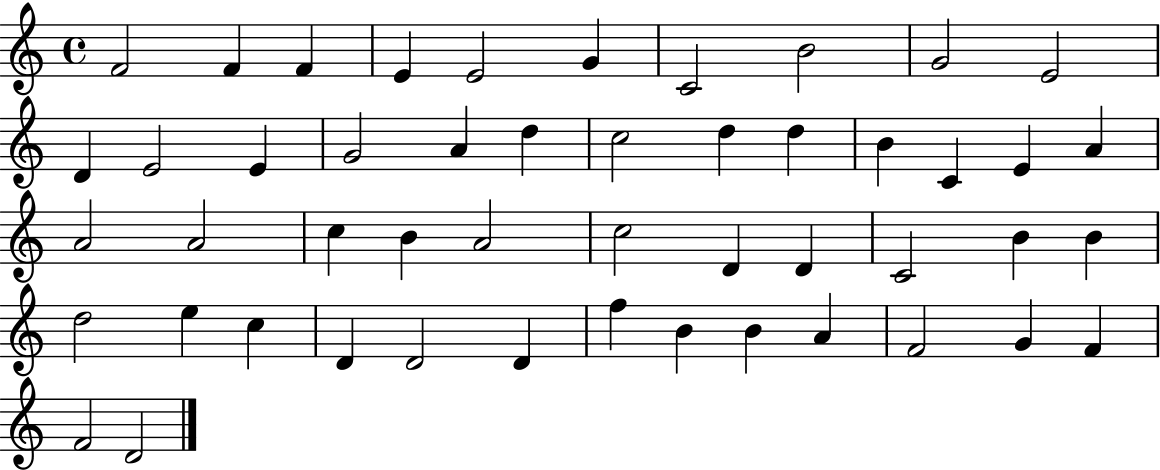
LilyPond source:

{
  \clef treble
  \time 4/4
  \defaultTimeSignature
  \key c \major
  f'2 f'4 f'4 | e'4 e'2 g'4 | c'2 b'2 | g'2 e'2 | \break d'4 e'2 e'4 | g'2 a'4 d''4 | c''2 d''4 d''4 | b'4 c'4 e'4 a'4 | \break a'2 a'2 | c''4 b'4 a'2 | c''2 d'4 d'4 | c'2 b'4 b'4 | \break d''2 e''4 c''4 | d'4 d'2 d'4 | f''4 b'4 b'4 a'4 | f'2 g'4 f'4 | \break f'2 d'2 | \bar "|."
}